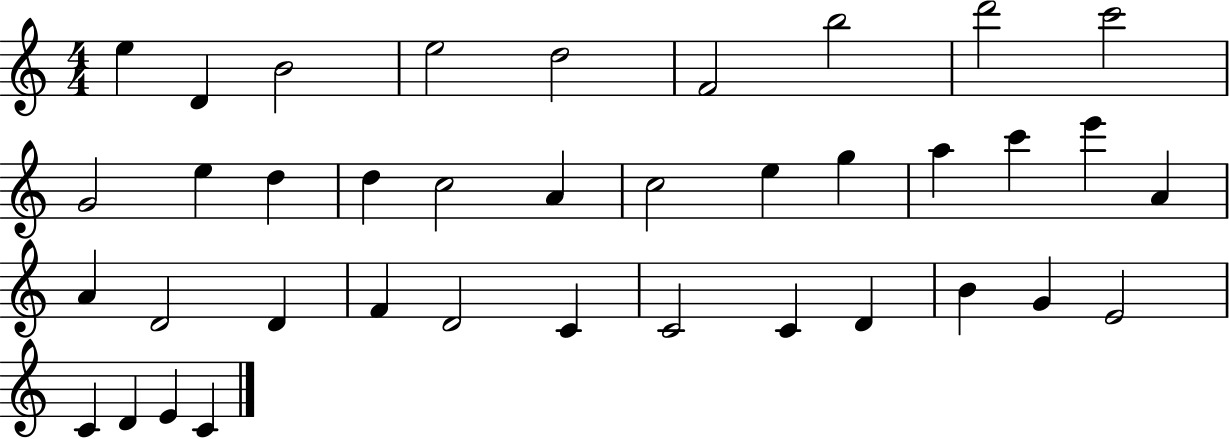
{
  \clef treble
  \numericTimeSignature
  \time 4/4
  \key c \major
  e''4 d'4 b'2 | e''2 d''2 | f'2 b''2 | d'''2 c'''2 | \break g'2 e''4 d''4 | d''4 c''2 a'4 | c''2 e''4 g''4 | a''4 c'''4 e'''4 a'4 | \break a'4 d'2 d'4 | f'4 d'2 c'4 | c'2 c'4 d'4 | b'4 g'4 e'2 | \break c'4 d'4 e'4 c'4 | \bar "|."
}